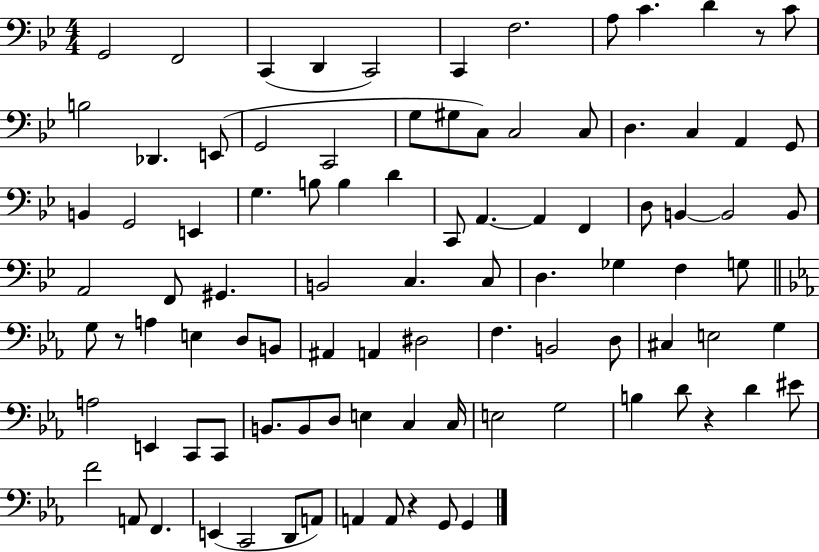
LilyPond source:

{
  \clef bass
  \numericTimeSignature
  \time 4/4
  \key bes \major
  g,2 f,2 | c,4( d,4 c,2) | c,4 f2. | a8 c'4. d'4 r8 c'8 | \break b2 des,4. e,8( | g,2 c,2 | g8 gis8 c8) c2 c8 | d4. c4 a,4 g,8 | \break b,4 g,2 e,4 | g4. b8 b4 d'4 | c,8 a,4.~ a,4 f,4 | d8 b,4~ b,2 b,8 | \break a,2 f,8 gis,4. | b,2 c4. c8 | d4. ges4 f4 g8 | \bar "||" \break \key ees \major g8 r8 a4 e4 d8 b,8 | ais,4 a,4 dis2 | f4. b,2 d8 | cis4 e2 g4 | \break a2 e,4 c,8 c,8 | b,8. b,8 d8 e4 c4 c16 | e2 g2 | b4 d'8 r4 d'4 eis'8 | \break f'2 a,8 f,4. | e,4( c,2 d,8 a,8) | a,4 a,8 r4 g,8 g,4 | \bar "|."
}